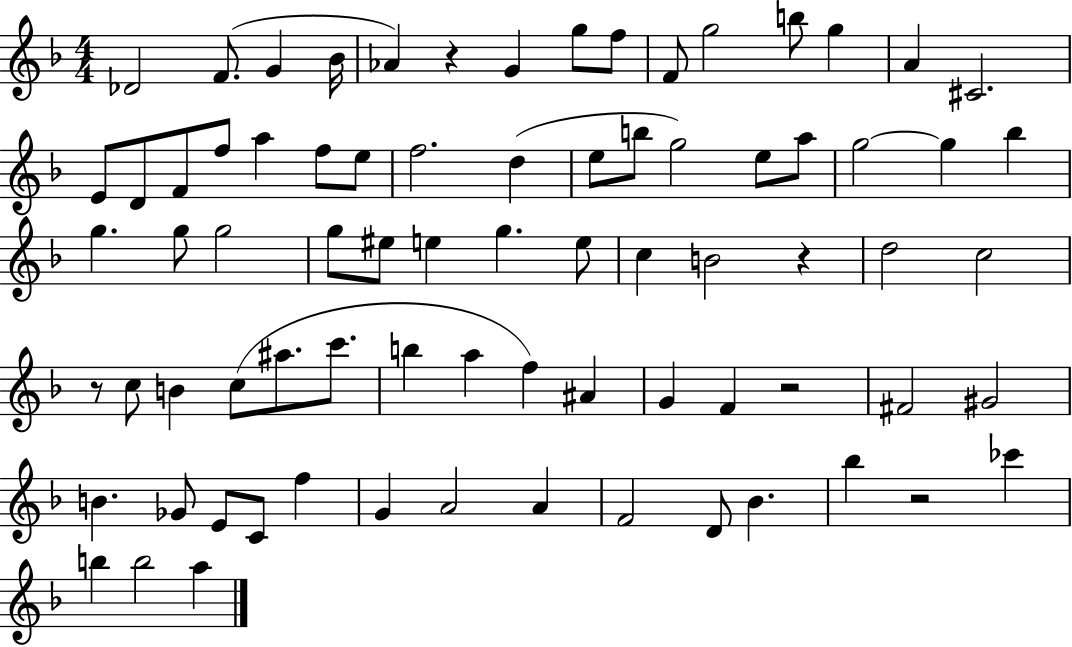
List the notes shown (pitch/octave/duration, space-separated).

Db4/h F4/e. G4/q Bb4/s Ab4/q R/q G4/q G5/e F5/e F4/e G5/h B5/e G5/q A4/q C#4/h. E4/e D4/e F4/e F5/e A5/q F5/e E5/e F5/h. D5/q E5/e B5/e G5/h E5/e A5/e G5/h G5/q Bb5/q G5/q. G5/e G5/h G5/e E#5/e E5/q G5/q. E5/e C5/q B4/h R/q D5/h C5/h R/e C5/e B4/q C5/e A#5/e. C6/e. B5/q A5/q F5/q A#4/q G4/q F4/q R/h F#4/h G#4/h B4/q. Gb4/e E4/e C4/e F5/q G4/q A4/h A4/q F4/h D4/e Bb4/q. Bb5/q R/h Cb6/q B5/q B5/h A5/q